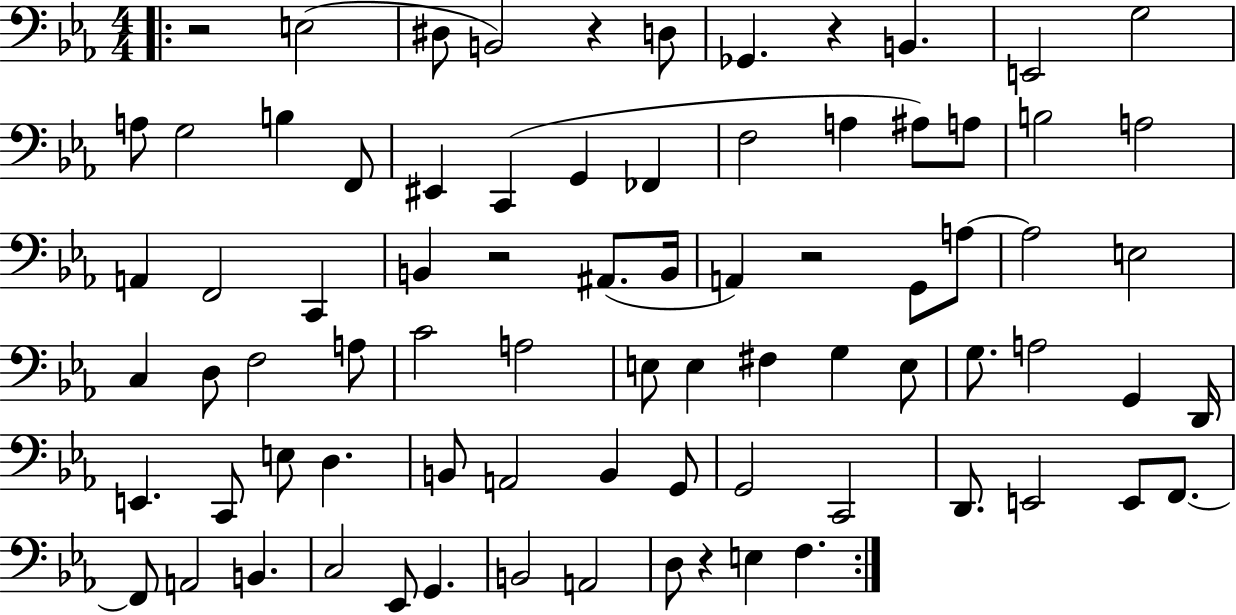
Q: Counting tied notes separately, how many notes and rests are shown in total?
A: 79